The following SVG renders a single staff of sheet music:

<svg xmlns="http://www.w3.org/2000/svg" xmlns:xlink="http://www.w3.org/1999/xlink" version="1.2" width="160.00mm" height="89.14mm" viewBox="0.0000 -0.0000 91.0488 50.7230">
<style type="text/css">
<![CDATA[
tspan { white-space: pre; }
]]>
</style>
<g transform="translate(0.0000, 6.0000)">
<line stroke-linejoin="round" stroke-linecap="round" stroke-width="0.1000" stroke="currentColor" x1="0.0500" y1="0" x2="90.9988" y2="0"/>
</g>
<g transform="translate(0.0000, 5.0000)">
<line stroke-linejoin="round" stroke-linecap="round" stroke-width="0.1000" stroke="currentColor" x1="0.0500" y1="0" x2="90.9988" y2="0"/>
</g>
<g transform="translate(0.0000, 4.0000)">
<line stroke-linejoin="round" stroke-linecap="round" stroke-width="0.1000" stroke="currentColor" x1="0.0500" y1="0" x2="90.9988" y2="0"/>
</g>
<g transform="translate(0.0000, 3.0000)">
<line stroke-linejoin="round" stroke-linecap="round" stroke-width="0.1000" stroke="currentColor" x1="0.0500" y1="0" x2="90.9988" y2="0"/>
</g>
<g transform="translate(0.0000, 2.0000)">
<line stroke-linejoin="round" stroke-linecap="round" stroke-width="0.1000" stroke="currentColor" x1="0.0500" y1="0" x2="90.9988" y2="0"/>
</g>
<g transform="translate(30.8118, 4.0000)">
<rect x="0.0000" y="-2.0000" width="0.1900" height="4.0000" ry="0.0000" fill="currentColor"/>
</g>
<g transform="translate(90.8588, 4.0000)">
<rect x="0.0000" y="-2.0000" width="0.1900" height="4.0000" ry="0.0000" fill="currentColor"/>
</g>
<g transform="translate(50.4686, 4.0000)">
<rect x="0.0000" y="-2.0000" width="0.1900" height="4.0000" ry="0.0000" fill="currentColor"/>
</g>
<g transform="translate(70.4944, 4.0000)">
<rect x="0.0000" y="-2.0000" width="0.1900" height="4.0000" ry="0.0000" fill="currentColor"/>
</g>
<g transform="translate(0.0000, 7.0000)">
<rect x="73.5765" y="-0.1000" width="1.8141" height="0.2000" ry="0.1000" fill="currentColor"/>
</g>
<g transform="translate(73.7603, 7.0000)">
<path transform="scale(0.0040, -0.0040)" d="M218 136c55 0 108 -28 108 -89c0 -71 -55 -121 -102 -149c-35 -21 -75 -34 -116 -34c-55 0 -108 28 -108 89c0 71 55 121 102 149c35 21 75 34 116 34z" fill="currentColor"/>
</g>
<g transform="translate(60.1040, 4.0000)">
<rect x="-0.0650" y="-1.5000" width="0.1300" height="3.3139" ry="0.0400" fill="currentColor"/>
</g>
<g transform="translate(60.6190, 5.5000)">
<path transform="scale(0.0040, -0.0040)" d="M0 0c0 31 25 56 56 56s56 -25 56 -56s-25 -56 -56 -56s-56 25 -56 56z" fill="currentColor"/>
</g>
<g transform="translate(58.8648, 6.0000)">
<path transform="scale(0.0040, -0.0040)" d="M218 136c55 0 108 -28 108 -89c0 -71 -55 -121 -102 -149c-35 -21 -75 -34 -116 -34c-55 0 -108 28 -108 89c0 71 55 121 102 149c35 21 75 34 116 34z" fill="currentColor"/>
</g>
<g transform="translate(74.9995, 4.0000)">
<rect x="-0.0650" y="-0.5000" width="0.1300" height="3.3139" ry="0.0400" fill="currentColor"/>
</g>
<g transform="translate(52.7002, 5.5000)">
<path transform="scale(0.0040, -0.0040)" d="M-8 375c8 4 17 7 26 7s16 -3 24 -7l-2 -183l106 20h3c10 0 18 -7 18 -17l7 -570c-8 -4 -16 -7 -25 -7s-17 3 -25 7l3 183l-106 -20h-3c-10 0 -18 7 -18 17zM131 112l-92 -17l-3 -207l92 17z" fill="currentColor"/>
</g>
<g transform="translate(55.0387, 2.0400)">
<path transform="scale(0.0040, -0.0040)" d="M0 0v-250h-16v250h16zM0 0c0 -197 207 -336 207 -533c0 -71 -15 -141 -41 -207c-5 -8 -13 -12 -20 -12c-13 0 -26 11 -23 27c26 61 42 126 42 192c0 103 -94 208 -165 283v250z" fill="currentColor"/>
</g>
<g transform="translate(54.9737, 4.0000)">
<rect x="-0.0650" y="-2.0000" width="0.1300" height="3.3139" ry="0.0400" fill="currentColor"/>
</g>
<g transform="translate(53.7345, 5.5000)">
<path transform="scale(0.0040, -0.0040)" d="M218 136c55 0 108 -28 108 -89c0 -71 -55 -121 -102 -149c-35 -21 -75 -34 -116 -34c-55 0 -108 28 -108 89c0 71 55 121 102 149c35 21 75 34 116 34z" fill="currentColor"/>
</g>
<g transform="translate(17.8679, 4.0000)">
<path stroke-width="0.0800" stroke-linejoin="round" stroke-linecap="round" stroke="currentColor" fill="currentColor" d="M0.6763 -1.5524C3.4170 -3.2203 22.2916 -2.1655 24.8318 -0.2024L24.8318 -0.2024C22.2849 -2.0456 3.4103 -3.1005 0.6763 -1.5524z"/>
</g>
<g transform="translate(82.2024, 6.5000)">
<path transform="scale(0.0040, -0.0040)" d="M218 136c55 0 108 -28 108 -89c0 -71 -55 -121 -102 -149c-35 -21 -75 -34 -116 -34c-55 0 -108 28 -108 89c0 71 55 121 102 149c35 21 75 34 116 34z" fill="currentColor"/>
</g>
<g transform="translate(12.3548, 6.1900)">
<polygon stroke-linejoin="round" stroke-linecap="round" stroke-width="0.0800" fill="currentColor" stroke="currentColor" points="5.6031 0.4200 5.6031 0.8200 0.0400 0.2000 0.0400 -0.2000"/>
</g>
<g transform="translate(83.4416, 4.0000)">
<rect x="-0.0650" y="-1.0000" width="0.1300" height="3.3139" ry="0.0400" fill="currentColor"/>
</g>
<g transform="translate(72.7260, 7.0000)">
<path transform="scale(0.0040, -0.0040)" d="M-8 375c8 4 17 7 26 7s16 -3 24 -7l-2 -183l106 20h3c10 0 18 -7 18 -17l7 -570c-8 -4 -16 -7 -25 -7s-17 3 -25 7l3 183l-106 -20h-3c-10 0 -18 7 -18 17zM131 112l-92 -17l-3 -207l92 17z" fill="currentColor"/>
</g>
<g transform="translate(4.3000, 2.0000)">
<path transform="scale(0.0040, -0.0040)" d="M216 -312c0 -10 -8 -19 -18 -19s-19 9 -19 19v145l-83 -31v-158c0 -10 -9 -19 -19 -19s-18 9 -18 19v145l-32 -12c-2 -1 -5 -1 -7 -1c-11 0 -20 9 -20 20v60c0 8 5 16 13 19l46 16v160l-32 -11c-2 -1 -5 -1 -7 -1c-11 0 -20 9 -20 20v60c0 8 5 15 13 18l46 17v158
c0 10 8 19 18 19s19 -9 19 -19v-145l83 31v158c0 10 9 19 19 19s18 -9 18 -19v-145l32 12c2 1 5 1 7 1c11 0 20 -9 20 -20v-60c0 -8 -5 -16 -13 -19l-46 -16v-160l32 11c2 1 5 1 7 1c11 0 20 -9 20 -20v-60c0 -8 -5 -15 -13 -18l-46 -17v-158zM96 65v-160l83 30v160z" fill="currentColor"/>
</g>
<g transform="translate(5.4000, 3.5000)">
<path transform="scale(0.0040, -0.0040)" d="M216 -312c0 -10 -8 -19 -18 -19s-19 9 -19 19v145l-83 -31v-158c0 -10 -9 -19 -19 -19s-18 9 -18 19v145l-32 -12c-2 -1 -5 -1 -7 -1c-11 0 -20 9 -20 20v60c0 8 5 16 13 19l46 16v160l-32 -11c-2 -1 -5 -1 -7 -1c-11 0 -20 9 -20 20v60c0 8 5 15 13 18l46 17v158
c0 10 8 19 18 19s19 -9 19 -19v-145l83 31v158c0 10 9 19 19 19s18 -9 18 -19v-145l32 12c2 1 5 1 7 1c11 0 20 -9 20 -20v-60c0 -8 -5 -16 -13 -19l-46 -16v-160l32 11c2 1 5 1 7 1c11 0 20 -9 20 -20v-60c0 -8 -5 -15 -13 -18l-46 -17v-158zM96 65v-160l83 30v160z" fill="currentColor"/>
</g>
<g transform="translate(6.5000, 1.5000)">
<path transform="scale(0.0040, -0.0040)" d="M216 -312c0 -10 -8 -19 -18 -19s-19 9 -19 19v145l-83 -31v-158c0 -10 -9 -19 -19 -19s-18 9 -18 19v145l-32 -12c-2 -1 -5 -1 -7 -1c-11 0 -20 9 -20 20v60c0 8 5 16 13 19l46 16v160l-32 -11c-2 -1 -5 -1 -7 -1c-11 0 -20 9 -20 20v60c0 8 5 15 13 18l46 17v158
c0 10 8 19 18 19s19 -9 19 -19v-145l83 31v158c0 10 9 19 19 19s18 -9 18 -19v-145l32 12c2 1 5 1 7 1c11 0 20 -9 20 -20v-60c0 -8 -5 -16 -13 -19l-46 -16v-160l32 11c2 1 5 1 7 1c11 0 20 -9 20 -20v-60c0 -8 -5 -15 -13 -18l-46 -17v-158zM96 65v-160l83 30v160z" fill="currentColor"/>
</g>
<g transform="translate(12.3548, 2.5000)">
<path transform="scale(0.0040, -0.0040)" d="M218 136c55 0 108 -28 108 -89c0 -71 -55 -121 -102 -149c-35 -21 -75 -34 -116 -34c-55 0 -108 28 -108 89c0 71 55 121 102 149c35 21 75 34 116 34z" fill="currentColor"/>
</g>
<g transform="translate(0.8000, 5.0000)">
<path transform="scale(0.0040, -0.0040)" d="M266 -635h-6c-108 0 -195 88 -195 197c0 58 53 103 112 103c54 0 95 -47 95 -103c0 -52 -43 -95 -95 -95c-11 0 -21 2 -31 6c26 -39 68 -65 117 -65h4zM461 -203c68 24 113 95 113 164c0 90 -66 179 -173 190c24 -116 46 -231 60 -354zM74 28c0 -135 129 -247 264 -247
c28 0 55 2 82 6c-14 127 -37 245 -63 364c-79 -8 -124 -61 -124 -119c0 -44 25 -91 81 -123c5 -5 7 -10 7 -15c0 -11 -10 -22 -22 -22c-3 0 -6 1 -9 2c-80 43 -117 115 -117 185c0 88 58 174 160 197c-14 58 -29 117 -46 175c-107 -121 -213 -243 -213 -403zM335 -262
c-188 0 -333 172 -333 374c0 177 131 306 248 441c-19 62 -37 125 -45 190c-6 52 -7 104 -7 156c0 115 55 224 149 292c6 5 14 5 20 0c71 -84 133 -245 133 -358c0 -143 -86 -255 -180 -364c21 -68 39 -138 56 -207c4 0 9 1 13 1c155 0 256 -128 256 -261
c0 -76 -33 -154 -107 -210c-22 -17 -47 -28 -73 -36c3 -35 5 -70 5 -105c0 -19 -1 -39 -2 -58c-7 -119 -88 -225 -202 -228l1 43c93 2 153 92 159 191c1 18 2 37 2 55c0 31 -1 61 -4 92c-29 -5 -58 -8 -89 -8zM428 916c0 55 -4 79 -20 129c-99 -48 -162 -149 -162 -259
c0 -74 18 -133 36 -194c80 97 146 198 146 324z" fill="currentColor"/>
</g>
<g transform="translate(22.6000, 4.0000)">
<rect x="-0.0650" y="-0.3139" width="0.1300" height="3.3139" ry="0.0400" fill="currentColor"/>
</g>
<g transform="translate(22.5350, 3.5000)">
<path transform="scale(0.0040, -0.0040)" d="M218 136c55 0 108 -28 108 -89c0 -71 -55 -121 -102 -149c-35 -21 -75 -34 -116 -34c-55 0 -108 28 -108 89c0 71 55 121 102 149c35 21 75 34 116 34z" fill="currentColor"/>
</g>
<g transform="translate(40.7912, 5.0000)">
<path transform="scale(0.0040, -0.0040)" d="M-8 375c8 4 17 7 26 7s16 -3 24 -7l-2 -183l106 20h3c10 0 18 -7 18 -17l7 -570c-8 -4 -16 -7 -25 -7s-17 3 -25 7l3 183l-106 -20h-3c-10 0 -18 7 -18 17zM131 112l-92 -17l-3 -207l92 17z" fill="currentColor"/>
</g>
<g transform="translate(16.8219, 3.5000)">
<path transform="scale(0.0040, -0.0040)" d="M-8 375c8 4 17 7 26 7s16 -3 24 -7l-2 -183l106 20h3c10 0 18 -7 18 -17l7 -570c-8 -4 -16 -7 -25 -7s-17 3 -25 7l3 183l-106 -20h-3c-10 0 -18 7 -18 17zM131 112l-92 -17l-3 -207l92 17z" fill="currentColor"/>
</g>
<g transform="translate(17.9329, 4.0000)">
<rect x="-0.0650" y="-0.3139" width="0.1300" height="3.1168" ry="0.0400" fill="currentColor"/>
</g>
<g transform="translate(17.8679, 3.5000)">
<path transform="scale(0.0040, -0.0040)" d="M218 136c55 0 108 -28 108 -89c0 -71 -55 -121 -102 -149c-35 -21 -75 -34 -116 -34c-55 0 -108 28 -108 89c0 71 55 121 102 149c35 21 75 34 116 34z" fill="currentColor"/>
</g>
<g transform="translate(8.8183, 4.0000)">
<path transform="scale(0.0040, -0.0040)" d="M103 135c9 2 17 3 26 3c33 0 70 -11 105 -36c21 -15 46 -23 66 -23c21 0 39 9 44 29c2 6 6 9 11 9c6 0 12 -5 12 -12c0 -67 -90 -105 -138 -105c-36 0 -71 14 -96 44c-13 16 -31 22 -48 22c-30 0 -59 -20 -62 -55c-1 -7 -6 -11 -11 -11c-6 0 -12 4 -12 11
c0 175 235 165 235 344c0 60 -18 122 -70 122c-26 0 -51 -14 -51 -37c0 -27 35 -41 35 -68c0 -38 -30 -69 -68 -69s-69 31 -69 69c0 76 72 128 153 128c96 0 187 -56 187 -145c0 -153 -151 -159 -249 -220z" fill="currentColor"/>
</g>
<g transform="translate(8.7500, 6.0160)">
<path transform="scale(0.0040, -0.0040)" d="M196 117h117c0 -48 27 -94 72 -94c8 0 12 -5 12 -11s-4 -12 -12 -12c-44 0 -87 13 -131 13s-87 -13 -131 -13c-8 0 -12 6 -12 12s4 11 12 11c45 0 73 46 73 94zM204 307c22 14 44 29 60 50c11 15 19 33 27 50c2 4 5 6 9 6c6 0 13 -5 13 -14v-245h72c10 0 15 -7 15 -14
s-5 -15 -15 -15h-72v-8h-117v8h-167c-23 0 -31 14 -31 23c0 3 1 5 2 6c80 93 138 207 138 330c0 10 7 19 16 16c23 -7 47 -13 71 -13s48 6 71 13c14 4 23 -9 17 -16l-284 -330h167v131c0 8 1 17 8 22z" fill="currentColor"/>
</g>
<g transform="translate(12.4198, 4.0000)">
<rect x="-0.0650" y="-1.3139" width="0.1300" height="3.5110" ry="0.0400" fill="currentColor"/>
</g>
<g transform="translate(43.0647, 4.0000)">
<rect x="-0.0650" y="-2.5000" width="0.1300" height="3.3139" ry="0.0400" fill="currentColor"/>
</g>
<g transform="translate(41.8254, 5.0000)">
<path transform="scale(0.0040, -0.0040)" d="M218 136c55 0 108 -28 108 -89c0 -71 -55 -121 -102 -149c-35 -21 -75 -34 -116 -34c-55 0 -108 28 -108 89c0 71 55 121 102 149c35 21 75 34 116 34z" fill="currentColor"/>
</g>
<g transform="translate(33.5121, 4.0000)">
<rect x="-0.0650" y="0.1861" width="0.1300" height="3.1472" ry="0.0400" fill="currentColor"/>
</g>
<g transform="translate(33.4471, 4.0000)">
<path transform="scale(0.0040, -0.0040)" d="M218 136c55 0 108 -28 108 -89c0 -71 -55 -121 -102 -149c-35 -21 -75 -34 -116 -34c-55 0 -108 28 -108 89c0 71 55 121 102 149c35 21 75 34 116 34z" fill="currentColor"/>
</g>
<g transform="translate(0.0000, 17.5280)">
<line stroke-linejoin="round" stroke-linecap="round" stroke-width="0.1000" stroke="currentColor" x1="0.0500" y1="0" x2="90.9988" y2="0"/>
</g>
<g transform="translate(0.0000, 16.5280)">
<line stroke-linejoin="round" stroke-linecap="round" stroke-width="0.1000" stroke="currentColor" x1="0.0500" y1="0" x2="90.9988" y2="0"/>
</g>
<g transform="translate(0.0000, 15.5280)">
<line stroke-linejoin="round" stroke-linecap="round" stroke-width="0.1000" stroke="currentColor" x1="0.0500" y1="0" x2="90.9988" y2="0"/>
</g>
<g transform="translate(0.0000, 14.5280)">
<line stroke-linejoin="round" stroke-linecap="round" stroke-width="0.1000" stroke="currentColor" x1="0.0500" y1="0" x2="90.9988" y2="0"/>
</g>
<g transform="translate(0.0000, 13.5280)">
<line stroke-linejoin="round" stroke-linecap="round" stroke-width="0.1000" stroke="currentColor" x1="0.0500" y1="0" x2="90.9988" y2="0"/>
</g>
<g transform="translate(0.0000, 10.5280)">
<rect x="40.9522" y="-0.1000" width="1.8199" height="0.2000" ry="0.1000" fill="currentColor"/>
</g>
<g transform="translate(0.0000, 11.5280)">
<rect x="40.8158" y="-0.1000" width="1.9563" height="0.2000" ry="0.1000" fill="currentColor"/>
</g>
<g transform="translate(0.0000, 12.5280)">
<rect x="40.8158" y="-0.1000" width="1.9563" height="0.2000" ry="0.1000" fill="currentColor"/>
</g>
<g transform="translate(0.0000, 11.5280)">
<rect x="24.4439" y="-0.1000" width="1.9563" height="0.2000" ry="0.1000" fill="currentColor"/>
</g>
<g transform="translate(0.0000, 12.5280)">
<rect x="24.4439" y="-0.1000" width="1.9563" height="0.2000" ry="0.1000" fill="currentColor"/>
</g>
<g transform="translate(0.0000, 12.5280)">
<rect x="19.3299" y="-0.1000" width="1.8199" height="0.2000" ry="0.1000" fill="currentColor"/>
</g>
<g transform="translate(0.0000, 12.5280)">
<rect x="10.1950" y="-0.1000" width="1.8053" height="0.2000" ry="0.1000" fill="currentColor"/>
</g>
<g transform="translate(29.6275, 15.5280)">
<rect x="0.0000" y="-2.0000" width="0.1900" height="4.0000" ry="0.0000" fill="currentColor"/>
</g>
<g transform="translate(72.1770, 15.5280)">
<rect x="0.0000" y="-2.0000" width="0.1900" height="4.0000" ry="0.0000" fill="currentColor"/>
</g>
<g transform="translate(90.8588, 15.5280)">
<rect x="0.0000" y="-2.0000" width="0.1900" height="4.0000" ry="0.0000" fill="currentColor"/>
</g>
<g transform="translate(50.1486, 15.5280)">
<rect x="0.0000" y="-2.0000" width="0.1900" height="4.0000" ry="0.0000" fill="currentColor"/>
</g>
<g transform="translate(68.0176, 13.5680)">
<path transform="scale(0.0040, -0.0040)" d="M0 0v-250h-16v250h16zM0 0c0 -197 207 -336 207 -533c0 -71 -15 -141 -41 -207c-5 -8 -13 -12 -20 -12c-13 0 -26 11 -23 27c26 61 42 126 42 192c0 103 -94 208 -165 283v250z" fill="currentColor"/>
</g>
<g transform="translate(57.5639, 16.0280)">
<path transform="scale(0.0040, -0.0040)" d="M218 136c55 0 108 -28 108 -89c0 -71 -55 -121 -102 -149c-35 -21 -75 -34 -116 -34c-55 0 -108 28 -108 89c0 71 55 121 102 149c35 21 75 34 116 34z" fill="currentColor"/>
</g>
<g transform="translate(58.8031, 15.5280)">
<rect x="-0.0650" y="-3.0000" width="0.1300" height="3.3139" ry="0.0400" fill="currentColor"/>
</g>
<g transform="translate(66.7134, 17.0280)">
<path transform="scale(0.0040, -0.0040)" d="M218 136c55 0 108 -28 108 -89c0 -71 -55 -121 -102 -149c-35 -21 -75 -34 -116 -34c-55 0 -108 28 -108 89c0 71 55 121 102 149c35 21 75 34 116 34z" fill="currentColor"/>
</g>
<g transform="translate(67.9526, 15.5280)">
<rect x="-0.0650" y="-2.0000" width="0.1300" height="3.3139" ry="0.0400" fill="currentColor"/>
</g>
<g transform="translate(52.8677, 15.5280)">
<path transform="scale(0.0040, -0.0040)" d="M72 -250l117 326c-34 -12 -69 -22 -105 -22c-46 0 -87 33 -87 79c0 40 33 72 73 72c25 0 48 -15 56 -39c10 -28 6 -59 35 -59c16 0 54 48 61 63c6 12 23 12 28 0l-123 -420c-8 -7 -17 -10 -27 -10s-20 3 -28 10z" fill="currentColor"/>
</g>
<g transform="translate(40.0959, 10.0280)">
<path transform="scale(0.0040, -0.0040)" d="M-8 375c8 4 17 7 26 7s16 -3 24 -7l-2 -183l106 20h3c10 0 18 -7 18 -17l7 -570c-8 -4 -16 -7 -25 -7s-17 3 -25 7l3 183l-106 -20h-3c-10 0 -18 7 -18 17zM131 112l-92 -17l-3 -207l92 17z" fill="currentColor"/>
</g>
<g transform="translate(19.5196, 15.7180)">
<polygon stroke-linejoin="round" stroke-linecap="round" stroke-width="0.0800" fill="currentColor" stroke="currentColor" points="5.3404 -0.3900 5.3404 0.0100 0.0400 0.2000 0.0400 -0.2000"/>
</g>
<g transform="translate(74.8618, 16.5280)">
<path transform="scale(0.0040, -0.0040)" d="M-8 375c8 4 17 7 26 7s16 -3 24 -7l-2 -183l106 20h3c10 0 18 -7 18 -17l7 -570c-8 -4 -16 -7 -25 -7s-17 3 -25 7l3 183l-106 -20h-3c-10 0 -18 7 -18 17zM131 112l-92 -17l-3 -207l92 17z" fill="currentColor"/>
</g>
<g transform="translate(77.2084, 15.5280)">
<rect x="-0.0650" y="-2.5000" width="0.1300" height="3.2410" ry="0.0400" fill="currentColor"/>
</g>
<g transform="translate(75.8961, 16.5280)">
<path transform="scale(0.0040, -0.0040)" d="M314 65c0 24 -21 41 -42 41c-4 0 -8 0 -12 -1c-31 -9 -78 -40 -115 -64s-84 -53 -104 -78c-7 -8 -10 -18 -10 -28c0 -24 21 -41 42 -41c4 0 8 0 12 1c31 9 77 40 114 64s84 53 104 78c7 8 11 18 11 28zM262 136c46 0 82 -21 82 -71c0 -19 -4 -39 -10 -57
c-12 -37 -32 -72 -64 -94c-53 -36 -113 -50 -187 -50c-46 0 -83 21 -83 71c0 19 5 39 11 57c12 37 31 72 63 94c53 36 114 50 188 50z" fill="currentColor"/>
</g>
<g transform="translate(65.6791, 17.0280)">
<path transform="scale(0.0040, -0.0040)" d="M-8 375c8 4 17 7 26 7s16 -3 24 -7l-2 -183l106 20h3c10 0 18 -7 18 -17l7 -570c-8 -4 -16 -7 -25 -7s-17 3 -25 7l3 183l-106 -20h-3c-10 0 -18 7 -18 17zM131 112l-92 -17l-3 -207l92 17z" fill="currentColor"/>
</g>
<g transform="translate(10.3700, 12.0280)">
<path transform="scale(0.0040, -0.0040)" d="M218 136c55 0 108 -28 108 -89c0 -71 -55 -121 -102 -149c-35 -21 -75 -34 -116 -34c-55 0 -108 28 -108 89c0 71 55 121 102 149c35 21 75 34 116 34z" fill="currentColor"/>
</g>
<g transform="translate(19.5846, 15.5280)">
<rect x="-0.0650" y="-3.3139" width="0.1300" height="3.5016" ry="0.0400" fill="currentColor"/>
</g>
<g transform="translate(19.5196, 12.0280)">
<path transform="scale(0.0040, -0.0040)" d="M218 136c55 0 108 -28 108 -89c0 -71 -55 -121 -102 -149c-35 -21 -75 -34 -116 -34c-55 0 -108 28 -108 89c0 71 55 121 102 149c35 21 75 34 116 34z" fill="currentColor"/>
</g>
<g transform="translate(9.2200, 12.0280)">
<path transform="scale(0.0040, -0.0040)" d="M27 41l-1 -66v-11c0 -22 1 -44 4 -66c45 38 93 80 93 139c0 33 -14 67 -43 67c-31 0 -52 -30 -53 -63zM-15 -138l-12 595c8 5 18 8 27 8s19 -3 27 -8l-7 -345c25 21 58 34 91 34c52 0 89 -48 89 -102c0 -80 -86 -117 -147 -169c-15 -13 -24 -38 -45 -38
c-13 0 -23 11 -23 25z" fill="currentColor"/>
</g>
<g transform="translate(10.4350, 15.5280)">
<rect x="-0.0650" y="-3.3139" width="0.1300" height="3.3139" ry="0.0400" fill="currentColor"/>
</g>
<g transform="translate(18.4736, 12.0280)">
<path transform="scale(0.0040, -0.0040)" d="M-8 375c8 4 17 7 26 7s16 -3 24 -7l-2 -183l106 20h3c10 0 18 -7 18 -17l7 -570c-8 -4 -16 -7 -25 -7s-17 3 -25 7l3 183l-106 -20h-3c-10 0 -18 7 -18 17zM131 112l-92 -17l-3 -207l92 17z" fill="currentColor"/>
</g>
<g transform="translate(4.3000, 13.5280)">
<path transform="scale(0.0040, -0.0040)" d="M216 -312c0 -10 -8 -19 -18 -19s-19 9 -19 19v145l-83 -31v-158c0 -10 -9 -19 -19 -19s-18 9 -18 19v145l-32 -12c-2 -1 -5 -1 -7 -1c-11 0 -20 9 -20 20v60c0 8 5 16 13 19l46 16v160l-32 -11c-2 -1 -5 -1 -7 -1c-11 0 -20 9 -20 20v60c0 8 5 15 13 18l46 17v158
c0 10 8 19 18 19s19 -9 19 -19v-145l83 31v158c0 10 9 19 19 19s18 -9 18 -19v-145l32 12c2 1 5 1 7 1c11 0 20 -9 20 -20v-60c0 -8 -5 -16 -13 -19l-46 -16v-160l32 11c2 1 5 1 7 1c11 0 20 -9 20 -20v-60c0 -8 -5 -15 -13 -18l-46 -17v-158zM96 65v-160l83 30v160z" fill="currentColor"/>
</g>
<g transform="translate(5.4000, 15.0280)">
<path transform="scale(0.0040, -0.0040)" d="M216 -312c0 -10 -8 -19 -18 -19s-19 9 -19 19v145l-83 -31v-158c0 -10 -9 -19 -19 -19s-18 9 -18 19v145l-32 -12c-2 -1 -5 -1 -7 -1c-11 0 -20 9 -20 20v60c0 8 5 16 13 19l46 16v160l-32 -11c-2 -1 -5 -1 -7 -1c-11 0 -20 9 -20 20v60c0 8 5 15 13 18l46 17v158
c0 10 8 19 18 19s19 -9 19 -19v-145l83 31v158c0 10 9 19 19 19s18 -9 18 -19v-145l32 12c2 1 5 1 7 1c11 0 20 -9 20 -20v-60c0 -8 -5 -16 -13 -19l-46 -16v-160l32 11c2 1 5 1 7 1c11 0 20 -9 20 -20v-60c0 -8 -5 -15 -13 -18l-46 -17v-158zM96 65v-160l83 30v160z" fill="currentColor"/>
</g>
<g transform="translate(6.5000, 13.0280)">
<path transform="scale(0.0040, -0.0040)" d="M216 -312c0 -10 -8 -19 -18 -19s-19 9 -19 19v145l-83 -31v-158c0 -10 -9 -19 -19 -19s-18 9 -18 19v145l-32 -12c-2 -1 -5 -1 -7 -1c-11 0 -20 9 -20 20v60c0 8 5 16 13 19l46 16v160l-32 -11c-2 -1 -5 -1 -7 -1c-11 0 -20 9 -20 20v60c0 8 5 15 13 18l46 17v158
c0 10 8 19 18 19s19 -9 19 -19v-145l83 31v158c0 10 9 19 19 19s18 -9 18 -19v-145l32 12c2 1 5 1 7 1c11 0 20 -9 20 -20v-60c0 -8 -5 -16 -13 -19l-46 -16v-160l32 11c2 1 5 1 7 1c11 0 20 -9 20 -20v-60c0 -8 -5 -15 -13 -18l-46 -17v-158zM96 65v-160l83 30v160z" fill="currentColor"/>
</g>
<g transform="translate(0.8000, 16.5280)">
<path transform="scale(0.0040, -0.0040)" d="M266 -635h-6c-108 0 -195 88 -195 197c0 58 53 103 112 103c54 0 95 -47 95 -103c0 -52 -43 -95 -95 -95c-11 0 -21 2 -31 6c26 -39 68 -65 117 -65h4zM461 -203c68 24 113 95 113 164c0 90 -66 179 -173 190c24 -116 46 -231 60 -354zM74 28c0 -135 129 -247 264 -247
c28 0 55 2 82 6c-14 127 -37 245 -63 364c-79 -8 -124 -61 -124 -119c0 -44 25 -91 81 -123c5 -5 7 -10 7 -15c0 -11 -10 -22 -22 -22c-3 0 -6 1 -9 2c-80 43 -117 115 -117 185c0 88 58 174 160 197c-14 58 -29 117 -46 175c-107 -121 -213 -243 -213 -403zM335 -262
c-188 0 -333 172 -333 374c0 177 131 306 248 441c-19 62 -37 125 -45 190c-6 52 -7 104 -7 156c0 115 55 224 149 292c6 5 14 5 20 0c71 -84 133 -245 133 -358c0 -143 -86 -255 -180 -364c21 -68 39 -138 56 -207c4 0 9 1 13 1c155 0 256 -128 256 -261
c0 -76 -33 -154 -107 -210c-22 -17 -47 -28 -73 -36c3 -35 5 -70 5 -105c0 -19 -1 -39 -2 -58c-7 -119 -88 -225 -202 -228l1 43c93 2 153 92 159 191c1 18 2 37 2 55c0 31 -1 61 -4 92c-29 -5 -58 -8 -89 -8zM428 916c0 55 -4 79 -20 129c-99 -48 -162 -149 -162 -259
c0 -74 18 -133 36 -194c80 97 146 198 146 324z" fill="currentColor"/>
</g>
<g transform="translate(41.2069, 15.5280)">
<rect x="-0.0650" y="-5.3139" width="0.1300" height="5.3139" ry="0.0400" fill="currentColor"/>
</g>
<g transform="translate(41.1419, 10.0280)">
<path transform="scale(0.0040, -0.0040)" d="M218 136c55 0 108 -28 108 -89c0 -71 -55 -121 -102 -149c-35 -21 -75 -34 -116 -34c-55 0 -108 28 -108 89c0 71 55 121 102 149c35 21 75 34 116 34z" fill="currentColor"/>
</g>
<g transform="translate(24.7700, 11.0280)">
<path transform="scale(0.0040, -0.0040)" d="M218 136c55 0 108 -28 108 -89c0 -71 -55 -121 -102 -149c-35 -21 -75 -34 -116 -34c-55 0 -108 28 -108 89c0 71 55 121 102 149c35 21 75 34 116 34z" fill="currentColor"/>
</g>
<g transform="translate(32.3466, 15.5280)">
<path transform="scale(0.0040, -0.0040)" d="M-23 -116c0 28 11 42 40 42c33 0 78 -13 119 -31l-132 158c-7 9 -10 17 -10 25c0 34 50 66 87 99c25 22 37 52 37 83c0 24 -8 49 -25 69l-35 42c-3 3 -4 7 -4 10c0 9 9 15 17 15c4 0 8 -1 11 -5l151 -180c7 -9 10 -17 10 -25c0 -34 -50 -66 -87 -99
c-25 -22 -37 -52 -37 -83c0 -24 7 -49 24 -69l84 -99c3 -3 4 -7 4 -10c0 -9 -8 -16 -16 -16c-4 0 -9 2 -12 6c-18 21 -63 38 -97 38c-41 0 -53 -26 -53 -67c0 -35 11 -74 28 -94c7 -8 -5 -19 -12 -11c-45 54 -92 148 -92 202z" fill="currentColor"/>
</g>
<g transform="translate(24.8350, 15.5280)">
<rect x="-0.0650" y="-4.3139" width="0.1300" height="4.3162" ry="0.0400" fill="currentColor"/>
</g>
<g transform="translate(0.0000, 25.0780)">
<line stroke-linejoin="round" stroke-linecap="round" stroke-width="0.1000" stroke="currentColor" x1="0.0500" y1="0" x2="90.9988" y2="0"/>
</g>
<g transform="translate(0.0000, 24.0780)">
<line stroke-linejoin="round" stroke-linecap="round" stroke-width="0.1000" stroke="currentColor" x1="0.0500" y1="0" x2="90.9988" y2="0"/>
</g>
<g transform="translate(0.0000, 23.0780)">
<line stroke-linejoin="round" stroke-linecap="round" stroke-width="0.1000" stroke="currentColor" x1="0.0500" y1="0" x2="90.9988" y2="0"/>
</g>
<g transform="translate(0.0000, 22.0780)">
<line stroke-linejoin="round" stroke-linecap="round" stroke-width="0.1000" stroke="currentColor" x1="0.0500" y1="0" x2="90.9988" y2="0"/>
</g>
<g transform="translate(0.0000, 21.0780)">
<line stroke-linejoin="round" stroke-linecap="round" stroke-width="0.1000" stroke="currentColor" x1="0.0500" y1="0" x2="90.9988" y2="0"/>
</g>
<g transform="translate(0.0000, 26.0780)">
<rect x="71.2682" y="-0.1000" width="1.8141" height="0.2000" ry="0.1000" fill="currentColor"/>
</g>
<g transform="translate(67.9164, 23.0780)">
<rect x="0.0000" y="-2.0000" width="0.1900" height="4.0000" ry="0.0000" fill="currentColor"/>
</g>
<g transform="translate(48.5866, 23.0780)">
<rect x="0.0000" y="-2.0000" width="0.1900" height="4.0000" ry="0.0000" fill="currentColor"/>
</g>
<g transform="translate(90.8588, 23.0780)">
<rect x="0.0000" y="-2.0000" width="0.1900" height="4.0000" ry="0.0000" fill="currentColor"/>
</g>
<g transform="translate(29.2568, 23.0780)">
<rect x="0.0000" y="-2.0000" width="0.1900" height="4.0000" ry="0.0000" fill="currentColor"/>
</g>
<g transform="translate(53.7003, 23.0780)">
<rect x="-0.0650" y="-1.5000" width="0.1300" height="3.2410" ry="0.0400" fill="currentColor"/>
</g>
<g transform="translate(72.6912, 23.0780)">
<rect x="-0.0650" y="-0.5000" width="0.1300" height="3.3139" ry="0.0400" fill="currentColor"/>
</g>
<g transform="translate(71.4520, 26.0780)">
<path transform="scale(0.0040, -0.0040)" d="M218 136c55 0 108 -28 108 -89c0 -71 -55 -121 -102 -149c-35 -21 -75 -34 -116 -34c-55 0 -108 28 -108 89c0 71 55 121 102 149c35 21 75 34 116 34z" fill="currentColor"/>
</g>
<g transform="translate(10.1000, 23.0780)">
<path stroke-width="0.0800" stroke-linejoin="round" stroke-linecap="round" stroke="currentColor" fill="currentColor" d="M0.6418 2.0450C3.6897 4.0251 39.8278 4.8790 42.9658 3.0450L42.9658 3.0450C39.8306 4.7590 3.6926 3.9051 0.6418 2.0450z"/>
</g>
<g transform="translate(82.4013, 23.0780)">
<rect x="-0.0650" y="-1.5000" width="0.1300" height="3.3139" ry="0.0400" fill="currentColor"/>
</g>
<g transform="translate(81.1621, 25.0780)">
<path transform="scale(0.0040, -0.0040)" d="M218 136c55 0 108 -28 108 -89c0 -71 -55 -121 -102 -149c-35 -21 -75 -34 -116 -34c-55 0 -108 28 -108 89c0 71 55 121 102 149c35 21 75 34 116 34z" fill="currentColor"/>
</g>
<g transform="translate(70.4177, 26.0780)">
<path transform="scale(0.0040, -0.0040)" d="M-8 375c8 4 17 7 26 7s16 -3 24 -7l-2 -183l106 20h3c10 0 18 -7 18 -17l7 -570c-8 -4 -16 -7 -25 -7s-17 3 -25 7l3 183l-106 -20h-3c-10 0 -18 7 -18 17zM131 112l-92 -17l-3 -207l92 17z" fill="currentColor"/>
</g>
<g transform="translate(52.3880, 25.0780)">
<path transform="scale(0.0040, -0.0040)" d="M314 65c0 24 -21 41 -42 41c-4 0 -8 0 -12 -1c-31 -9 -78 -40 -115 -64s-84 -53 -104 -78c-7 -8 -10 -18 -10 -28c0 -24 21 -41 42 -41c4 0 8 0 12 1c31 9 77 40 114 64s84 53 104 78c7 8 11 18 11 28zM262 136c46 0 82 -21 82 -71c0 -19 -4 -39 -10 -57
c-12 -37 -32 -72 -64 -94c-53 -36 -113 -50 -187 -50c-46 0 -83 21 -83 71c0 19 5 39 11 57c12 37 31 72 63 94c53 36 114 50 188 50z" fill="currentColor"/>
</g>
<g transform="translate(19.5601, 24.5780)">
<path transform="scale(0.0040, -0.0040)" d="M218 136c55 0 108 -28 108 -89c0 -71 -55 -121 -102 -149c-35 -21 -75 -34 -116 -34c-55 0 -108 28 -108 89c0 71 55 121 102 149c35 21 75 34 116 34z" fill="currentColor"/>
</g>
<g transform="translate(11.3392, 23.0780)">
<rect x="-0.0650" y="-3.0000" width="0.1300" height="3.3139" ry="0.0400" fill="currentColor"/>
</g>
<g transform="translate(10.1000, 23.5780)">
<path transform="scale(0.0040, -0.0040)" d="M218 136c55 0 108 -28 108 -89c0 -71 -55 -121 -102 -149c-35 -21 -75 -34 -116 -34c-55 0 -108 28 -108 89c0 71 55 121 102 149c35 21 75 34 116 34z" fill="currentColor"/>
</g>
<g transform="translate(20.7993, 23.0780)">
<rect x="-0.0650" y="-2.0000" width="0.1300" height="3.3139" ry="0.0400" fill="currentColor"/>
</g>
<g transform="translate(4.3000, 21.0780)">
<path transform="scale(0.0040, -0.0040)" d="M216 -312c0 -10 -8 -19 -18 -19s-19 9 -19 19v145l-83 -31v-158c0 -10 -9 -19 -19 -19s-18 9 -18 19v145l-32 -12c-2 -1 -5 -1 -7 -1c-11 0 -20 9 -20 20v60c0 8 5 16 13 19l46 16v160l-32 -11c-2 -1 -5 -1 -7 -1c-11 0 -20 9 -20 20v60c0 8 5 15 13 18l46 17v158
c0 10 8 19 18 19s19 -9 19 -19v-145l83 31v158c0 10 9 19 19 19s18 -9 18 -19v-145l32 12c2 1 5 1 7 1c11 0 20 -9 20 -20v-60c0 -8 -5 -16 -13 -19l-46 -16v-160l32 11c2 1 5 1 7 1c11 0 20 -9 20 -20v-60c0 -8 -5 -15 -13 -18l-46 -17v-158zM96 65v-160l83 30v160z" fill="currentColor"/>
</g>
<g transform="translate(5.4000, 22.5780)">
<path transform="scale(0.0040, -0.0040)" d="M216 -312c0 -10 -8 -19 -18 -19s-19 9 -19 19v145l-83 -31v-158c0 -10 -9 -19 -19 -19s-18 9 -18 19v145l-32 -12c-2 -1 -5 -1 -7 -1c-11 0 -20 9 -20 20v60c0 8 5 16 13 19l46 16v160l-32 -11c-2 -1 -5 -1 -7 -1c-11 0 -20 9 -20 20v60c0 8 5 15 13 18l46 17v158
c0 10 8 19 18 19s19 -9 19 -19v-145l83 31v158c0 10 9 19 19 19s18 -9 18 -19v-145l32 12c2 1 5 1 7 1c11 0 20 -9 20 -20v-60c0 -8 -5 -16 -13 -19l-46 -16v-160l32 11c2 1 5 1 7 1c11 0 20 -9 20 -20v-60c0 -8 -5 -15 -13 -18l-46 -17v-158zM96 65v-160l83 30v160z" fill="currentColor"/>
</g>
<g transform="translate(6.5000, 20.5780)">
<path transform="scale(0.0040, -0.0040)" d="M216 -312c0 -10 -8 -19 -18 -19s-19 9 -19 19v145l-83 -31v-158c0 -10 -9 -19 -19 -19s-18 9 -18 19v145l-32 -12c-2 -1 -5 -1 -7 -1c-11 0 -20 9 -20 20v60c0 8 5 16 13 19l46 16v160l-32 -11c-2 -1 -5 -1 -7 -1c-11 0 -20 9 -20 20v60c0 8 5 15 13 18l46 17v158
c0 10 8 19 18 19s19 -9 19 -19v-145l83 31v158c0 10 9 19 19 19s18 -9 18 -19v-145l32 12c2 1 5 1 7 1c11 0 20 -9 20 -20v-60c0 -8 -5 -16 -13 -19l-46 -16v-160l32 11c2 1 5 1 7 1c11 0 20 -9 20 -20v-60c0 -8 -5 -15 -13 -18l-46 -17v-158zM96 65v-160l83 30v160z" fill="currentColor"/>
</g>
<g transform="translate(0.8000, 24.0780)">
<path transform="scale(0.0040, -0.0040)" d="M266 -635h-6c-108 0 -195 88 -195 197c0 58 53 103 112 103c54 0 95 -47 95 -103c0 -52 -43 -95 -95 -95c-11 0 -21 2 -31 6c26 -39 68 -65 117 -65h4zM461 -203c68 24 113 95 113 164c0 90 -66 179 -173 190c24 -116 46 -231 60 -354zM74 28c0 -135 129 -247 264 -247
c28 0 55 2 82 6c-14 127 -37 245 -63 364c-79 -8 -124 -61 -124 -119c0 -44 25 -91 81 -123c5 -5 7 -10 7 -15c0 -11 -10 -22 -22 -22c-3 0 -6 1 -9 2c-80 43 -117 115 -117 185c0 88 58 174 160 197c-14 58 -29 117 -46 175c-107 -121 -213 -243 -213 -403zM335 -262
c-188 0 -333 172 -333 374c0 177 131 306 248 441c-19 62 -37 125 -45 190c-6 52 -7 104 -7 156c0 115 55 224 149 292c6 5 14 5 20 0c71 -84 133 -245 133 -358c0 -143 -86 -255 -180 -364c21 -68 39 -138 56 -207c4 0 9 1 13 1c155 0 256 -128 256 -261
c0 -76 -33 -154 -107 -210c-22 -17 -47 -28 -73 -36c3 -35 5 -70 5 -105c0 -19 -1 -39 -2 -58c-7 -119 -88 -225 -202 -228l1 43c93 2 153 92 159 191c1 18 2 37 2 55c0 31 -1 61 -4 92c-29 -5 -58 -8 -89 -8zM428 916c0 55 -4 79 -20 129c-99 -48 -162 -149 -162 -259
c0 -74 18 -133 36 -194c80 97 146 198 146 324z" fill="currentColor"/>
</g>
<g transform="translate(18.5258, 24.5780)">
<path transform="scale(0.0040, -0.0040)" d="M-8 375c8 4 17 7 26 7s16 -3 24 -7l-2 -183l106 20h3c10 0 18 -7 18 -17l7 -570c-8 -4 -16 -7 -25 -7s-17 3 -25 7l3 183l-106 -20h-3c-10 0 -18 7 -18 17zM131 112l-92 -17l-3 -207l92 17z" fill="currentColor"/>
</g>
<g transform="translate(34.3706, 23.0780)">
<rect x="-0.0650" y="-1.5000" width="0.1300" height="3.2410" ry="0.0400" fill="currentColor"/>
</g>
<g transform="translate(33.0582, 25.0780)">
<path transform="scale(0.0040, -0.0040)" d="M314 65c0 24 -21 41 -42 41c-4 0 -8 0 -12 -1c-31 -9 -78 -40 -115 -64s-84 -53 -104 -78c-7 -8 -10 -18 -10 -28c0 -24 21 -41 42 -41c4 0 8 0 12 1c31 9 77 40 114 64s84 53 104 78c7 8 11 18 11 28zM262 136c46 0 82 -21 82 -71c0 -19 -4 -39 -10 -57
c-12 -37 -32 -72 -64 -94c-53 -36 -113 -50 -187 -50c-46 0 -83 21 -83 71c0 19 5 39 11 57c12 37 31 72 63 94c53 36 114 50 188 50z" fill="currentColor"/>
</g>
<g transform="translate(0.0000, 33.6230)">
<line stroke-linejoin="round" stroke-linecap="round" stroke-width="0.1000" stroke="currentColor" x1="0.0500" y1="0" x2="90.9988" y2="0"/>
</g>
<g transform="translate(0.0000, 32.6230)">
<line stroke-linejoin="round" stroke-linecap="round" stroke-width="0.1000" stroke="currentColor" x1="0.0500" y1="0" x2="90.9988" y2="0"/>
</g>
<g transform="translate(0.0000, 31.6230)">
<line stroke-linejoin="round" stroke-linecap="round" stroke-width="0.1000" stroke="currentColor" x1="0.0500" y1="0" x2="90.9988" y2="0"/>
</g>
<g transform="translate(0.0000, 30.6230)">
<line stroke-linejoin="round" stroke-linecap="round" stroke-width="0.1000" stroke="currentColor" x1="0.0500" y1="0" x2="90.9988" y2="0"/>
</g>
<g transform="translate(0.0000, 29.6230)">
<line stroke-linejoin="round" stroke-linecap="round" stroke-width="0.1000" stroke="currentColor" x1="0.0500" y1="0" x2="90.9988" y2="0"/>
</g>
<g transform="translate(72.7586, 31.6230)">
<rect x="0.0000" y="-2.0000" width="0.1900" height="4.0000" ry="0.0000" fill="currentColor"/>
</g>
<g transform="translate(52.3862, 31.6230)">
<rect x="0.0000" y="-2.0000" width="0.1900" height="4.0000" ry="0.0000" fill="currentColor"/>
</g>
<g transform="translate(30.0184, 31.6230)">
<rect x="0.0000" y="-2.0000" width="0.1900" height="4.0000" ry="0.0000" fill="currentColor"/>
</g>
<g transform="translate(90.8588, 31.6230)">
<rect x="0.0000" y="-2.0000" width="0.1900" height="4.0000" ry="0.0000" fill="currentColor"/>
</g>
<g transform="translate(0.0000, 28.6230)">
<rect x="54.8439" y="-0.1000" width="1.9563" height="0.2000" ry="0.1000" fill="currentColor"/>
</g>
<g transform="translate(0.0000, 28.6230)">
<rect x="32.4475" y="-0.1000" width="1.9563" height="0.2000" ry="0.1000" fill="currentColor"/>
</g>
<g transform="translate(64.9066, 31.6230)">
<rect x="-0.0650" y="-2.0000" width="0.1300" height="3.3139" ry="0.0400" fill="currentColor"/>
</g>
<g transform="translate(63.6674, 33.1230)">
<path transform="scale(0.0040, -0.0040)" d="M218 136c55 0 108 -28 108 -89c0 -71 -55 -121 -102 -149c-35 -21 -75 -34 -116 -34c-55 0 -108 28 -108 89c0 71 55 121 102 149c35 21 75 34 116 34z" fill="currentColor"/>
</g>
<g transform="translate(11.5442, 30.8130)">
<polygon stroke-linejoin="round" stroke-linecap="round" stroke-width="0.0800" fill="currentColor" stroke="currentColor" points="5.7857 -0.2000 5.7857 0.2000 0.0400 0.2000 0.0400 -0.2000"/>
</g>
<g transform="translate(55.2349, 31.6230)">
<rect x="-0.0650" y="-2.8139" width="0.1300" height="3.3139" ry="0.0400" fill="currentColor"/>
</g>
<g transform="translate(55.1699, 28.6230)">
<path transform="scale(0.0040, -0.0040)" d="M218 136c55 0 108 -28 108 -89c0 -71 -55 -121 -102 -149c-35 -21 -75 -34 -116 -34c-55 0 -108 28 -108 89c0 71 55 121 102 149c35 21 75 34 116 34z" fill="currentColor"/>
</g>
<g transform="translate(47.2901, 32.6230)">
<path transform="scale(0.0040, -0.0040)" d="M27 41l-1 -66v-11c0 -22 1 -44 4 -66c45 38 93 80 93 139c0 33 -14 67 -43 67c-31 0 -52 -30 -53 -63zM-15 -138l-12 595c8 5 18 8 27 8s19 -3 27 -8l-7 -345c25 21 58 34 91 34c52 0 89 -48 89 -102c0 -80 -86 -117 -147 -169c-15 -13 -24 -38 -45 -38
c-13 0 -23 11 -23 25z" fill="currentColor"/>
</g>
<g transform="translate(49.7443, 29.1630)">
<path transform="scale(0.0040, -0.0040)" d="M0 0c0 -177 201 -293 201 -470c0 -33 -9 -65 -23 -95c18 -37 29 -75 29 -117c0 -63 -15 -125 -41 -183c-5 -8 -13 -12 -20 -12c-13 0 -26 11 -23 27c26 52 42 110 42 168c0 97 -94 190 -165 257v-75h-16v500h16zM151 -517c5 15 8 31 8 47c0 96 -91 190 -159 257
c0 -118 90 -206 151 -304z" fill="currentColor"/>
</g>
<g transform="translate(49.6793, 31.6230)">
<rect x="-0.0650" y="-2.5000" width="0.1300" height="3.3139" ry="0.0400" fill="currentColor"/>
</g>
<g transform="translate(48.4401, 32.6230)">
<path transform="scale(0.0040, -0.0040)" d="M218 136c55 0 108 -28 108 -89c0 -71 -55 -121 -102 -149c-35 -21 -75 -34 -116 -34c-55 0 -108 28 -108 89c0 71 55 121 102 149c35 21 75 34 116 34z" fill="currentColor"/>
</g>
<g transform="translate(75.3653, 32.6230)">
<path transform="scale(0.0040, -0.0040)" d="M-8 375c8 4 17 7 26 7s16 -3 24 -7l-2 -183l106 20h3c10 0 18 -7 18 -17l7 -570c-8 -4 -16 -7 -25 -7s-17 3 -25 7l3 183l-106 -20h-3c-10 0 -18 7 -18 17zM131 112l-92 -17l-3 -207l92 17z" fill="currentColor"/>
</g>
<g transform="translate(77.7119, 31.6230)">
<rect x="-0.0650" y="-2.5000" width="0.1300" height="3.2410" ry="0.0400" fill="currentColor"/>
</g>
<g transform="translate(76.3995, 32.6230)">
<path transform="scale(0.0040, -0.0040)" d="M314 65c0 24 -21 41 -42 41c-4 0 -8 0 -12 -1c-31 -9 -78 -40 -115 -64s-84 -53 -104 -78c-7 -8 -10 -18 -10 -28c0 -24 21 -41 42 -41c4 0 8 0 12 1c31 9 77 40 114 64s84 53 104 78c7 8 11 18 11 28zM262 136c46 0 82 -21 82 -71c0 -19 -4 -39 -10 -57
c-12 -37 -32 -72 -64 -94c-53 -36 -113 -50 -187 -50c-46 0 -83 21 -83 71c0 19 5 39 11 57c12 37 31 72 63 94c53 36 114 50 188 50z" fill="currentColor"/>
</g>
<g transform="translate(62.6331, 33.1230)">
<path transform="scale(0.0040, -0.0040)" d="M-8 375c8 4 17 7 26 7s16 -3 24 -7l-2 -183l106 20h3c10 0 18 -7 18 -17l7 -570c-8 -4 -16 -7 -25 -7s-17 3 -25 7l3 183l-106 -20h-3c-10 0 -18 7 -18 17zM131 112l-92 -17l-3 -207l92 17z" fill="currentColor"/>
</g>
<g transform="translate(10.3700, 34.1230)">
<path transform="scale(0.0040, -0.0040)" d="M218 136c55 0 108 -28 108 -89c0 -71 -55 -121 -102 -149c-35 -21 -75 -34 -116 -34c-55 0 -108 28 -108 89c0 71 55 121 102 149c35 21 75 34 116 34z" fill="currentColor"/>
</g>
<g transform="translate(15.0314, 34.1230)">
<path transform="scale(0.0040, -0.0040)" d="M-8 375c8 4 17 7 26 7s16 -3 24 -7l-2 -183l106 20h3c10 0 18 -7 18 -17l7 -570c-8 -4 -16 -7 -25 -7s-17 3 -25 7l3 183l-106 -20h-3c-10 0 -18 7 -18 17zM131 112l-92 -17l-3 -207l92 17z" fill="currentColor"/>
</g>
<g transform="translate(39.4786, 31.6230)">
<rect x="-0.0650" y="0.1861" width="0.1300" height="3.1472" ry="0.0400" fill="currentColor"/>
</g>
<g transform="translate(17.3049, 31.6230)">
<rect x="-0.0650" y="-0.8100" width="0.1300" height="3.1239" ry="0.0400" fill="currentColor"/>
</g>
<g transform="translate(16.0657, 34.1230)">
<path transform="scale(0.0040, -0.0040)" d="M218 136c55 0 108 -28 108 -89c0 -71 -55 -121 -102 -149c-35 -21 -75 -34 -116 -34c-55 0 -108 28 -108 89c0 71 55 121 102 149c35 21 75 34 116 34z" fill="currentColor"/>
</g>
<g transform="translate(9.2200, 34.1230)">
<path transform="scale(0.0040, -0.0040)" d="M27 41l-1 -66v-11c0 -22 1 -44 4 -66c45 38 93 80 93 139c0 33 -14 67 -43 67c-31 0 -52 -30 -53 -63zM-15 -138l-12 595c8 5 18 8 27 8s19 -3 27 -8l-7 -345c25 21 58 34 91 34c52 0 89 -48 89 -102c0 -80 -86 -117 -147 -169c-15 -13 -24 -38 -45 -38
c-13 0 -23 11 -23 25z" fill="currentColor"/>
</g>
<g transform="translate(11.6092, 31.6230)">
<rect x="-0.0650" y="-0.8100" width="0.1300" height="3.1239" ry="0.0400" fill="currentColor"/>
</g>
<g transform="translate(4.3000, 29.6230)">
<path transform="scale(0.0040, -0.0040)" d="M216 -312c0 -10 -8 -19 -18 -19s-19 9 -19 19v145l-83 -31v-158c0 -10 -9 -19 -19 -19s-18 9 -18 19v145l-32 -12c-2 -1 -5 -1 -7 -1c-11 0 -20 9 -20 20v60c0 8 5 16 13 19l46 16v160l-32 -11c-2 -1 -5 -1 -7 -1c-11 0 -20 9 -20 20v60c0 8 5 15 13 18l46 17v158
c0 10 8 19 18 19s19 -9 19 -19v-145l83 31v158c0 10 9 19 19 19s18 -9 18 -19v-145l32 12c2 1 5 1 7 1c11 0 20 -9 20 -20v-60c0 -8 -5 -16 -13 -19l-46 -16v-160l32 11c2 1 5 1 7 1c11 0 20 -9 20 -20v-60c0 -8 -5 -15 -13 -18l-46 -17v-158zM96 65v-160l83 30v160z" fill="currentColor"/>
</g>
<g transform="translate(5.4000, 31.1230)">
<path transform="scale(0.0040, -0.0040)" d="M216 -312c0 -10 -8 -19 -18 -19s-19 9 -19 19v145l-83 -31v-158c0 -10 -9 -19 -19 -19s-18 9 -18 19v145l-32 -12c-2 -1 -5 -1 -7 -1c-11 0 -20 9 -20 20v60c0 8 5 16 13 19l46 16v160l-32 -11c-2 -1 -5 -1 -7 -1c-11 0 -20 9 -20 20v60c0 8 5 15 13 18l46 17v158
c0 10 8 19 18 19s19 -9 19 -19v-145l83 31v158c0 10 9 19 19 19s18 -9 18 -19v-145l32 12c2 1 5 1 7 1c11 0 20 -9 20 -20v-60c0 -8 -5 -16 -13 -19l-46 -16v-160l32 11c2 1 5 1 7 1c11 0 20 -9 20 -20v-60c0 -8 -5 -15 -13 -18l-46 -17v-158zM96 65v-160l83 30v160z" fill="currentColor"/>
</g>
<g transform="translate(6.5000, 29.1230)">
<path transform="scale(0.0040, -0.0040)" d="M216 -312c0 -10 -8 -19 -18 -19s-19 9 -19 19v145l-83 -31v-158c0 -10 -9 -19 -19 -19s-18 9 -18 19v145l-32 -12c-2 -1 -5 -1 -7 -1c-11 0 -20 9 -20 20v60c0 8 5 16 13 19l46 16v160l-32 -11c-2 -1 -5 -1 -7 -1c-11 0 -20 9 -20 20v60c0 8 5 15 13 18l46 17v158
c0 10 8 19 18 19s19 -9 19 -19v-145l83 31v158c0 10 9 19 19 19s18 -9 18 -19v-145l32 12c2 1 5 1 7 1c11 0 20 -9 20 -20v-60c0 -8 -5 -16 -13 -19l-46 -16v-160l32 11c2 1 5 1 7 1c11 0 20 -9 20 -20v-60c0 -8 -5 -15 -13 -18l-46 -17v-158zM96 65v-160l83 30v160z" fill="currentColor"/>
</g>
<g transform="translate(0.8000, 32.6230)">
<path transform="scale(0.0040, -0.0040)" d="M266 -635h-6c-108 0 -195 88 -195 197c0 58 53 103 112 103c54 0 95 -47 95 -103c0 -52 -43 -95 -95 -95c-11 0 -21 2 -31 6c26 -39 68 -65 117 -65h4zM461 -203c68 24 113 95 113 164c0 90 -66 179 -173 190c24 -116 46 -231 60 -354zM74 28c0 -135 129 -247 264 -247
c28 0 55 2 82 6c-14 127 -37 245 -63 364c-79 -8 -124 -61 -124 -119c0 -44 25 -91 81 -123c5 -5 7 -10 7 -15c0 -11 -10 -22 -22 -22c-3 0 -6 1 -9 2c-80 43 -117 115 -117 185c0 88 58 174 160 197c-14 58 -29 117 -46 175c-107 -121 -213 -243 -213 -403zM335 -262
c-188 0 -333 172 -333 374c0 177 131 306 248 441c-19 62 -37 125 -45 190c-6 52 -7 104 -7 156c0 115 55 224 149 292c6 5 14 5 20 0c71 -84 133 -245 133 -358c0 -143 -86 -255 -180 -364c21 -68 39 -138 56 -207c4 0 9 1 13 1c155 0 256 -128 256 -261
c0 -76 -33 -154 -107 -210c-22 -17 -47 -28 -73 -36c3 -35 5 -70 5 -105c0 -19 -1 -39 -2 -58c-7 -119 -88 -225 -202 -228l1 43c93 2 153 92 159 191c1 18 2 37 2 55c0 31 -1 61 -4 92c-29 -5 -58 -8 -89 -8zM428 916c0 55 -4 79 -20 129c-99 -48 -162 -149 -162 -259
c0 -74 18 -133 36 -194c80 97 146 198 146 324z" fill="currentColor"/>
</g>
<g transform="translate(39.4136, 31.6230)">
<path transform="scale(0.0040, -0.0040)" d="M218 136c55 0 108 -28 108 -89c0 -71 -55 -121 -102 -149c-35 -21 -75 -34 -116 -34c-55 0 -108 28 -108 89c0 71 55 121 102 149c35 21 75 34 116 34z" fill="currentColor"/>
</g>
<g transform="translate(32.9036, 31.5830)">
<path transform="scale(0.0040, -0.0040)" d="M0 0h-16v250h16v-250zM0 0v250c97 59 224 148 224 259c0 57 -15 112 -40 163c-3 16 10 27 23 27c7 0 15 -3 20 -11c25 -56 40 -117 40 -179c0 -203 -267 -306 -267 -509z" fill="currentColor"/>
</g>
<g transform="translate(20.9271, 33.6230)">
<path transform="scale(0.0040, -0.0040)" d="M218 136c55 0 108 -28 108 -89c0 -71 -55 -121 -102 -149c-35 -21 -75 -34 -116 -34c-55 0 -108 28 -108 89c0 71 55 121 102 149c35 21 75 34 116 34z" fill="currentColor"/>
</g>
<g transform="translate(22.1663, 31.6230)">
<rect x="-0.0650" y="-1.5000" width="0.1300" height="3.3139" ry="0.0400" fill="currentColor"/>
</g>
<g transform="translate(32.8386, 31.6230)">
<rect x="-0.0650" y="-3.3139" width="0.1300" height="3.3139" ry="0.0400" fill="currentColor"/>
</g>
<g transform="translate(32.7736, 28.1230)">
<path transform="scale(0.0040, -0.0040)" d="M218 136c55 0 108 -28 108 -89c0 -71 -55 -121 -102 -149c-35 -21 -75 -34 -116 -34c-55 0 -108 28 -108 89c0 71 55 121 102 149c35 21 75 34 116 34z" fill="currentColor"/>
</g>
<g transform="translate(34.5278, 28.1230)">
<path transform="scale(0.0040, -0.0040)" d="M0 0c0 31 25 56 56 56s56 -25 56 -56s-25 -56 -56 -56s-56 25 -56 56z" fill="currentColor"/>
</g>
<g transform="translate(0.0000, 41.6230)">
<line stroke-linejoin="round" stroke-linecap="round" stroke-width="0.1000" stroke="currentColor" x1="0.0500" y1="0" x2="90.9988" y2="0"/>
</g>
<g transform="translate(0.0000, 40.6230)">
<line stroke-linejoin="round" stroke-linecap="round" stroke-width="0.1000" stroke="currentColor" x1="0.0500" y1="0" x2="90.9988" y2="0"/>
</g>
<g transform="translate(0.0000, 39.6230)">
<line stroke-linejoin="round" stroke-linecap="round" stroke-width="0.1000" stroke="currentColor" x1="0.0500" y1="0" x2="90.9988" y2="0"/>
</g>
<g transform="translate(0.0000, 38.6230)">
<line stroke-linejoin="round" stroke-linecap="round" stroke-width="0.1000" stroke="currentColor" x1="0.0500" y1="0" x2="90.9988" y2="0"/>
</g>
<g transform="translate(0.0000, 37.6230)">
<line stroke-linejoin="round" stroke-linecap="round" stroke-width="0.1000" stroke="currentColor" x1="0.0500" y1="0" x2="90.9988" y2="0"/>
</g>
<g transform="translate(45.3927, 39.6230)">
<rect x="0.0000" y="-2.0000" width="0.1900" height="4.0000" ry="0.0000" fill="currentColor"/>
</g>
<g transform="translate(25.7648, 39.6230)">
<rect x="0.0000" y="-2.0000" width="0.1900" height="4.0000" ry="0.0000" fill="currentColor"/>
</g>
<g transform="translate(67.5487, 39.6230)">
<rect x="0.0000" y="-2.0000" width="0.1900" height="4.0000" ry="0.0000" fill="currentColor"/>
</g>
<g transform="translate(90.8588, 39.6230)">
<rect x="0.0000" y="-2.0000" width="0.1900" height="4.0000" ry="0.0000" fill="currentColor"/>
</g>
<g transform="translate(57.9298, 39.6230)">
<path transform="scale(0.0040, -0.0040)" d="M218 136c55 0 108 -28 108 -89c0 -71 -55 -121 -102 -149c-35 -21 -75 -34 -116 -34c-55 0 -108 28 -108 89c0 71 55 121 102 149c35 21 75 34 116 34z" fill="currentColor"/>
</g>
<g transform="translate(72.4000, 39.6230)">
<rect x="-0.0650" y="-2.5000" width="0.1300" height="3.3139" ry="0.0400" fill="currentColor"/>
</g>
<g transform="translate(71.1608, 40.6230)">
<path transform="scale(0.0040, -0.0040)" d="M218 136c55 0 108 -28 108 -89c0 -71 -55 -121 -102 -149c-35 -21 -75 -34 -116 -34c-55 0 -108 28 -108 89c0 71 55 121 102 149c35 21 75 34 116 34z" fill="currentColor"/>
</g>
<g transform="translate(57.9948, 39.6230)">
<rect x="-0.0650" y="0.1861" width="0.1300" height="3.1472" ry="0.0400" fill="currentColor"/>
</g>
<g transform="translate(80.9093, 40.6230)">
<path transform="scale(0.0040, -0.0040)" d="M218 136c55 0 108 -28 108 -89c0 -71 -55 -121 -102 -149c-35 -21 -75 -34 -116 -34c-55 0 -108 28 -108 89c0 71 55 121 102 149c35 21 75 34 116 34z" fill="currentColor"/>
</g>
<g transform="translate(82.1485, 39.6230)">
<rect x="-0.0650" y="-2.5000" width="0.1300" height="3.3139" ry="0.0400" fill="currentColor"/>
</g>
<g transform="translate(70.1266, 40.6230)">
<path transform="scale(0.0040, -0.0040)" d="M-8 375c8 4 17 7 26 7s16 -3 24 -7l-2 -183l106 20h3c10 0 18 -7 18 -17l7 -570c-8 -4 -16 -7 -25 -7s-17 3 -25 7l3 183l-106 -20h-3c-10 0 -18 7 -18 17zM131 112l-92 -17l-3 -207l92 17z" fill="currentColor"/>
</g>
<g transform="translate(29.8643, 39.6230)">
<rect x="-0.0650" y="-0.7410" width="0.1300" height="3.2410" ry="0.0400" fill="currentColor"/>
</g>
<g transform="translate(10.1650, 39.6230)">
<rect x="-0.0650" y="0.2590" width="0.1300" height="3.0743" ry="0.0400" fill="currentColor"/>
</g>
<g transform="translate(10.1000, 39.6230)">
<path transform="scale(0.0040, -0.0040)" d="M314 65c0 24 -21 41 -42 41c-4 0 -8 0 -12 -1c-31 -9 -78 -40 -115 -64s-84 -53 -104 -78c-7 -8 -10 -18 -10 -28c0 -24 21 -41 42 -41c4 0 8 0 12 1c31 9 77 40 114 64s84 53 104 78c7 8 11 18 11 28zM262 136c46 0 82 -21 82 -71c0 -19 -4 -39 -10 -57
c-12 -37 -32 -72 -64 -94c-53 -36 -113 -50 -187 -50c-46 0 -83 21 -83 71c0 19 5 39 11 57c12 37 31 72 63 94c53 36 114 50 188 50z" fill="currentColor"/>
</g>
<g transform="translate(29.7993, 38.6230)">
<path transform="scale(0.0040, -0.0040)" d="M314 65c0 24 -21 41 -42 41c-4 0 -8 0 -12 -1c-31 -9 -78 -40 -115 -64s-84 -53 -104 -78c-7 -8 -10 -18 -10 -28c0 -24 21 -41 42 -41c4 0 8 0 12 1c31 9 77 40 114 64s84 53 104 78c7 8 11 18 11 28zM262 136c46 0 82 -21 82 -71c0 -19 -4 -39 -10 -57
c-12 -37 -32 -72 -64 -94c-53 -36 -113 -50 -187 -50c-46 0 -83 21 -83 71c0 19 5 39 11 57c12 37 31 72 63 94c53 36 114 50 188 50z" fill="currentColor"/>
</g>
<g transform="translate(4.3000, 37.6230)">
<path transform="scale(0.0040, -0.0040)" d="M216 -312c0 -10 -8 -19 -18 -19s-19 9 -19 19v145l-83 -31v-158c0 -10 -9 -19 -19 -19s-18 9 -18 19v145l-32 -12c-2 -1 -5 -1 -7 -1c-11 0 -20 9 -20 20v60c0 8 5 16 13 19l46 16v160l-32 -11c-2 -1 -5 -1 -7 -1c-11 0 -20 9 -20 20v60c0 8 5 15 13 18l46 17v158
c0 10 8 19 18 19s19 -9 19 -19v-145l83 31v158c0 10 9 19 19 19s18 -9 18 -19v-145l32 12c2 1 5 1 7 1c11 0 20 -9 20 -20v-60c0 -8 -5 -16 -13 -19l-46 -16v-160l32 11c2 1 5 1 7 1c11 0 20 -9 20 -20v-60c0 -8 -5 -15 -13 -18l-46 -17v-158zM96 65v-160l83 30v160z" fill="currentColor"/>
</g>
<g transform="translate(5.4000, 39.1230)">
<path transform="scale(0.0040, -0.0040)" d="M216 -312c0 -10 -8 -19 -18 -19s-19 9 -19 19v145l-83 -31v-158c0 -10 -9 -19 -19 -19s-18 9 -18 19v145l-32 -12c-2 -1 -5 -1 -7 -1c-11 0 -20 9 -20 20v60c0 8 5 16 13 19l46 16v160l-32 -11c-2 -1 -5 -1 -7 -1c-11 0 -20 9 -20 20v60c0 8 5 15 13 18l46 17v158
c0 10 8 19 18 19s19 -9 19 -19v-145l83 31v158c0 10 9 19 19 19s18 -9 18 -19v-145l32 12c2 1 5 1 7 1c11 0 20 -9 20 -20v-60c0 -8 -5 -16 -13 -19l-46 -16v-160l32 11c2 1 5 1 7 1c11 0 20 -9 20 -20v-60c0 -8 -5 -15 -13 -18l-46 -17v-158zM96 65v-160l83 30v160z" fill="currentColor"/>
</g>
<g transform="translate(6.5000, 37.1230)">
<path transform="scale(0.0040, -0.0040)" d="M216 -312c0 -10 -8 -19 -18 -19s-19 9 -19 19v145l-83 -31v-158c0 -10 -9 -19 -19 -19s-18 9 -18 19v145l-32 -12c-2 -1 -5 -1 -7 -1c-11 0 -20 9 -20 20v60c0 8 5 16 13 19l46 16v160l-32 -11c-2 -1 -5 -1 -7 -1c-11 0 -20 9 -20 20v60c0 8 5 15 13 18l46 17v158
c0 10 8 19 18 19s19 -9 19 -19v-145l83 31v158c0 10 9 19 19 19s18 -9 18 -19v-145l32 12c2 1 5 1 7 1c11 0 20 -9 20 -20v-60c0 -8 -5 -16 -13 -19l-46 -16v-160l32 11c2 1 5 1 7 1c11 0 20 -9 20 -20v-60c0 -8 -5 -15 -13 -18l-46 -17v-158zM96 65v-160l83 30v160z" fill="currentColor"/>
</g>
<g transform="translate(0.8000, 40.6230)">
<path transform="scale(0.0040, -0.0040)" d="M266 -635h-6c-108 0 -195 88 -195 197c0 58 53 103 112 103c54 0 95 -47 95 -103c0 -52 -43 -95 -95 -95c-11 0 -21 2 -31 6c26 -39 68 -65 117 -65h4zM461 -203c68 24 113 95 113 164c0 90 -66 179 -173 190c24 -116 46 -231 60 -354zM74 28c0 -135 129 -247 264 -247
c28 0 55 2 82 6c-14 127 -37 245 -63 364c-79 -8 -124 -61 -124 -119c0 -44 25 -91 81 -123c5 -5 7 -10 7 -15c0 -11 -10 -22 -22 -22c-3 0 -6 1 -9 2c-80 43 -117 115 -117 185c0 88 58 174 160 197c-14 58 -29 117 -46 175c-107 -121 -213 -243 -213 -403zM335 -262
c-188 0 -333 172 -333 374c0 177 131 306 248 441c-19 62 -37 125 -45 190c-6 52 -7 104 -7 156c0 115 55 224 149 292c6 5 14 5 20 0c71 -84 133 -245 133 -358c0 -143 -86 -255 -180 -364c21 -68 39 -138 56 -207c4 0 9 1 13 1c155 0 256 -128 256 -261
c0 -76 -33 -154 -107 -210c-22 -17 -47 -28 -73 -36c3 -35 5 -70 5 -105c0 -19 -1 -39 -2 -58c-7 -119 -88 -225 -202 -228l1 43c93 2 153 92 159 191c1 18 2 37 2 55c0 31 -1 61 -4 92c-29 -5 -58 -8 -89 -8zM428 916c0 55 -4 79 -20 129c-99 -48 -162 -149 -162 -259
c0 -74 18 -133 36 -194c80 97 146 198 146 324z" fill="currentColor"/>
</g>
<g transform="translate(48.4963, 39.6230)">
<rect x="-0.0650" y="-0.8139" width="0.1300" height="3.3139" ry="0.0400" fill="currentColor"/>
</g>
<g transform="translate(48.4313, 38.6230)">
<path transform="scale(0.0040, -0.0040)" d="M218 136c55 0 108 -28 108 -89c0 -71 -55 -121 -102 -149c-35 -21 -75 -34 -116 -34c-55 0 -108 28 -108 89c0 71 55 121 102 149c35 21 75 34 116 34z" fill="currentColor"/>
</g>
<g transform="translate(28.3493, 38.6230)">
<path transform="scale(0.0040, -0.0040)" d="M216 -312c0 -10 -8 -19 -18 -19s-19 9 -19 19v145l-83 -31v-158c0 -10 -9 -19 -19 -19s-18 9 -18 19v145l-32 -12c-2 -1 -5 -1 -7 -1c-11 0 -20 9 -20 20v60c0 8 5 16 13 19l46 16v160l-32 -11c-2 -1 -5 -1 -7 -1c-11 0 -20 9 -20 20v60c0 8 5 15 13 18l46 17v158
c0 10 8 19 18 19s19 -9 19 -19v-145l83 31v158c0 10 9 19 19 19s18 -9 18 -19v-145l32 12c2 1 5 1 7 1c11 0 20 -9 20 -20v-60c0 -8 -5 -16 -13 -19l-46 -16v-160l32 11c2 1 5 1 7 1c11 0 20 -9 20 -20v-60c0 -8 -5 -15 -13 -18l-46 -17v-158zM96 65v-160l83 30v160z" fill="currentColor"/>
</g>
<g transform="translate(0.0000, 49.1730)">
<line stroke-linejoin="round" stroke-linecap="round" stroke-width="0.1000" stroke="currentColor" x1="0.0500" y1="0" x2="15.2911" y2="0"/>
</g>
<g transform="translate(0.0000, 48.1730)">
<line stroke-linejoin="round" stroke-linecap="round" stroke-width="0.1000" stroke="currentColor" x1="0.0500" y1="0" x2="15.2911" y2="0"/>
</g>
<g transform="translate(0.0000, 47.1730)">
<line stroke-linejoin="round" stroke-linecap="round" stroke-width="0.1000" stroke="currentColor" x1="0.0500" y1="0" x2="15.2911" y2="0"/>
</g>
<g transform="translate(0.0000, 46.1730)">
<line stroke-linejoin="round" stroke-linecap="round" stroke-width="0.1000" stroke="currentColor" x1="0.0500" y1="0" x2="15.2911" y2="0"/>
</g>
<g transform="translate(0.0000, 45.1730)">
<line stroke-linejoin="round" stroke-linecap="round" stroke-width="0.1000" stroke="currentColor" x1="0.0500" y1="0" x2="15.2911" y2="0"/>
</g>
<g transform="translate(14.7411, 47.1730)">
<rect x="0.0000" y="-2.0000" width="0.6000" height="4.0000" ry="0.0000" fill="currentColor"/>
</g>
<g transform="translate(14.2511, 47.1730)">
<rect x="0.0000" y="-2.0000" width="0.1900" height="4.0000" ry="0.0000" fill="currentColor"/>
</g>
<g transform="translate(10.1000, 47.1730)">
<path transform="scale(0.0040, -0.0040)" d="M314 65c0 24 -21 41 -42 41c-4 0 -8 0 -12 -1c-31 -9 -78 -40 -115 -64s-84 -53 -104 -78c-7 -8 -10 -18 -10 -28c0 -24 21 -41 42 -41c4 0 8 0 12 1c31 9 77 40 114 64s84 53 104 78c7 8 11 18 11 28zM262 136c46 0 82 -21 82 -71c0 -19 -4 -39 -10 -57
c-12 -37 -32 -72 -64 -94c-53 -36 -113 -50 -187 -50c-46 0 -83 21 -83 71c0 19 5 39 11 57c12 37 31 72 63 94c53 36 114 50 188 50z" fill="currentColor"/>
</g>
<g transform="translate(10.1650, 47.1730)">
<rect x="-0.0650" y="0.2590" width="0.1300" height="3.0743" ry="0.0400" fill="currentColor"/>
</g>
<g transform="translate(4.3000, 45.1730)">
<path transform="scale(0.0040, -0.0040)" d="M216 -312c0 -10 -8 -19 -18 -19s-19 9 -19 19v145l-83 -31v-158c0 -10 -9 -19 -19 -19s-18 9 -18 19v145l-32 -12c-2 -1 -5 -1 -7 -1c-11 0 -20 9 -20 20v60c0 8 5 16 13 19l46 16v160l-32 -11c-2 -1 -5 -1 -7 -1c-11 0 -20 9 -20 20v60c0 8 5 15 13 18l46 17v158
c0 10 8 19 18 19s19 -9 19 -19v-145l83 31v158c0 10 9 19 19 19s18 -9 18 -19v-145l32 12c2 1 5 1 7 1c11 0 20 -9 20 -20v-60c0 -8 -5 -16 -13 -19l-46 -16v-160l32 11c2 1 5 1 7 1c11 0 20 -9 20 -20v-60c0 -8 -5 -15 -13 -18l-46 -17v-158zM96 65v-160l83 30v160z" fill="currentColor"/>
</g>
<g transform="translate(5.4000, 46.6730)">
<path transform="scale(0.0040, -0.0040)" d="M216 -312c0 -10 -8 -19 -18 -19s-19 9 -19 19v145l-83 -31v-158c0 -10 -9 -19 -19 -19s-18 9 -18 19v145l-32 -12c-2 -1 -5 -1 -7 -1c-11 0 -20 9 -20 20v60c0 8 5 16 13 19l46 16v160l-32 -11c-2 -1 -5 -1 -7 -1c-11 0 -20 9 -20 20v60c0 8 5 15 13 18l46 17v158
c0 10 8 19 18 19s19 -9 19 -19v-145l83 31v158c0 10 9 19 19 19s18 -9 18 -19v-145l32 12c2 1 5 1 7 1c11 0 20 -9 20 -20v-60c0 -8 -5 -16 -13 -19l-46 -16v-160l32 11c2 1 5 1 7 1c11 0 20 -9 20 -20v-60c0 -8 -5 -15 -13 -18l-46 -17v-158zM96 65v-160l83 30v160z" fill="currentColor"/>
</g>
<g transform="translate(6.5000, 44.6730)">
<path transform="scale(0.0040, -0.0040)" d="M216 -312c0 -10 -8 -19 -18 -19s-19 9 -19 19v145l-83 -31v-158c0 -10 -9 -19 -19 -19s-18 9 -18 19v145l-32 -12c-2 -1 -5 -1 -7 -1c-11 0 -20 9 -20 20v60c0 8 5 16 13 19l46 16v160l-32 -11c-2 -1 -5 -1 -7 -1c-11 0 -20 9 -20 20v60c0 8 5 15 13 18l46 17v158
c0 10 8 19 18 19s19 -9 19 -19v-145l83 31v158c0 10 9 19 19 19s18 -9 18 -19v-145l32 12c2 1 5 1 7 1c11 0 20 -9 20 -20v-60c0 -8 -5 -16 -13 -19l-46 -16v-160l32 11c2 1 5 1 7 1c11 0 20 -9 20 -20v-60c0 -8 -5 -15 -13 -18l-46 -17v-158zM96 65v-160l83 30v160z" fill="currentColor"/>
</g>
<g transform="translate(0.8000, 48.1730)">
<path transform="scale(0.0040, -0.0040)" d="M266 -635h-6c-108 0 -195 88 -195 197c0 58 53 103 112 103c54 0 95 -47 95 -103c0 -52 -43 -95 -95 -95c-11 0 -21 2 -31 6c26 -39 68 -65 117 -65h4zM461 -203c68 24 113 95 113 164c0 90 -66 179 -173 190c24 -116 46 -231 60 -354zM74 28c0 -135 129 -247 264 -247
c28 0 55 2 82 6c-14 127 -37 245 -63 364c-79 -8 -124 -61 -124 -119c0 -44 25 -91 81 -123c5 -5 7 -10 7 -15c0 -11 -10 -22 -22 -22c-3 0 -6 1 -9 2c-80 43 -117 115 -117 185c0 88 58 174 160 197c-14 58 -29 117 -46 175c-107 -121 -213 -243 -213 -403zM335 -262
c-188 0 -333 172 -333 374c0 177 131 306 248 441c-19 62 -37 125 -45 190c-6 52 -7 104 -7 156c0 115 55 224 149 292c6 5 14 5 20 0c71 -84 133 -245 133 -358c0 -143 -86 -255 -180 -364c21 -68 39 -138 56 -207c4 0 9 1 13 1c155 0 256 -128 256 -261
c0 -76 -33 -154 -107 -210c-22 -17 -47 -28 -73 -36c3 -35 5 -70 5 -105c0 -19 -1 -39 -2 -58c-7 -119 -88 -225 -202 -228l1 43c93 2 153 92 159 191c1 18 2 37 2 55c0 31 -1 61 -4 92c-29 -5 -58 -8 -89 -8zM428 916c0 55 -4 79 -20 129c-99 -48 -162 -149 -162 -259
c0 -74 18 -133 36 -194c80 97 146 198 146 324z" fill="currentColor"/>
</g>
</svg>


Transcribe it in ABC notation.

X:1
T:
M:2/4
L:1/8
K:A
e (=c =c2 | B2 =G2) | =F E3 | =C2 D2 |
_b2 =b d' | z2 =f'2 | z A2 =F | =G4 |
(A2 =F2 | E4 | E4) | =C2 E2 |
_D =D E2 | b3/2 B2 _G/2 | a2 =F2 | =G4 |
B4 | ^d4 | d2 B2 | =G2 =G2 |
B4 |]